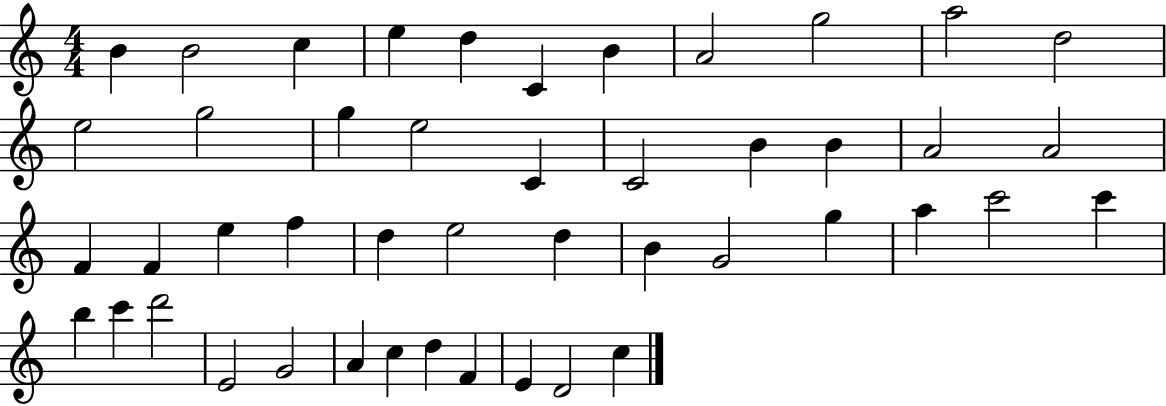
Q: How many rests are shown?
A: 0